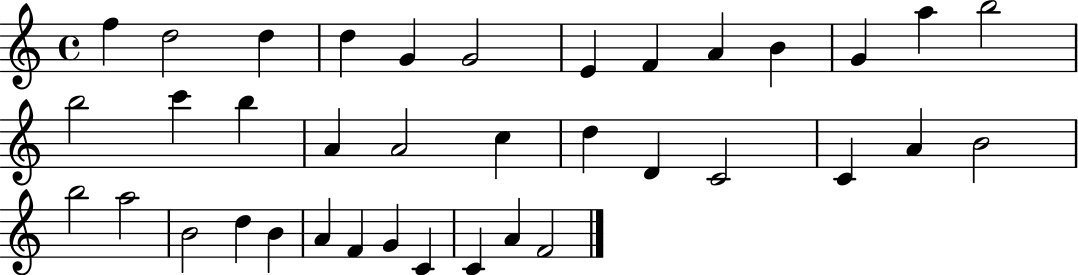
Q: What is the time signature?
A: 4/4